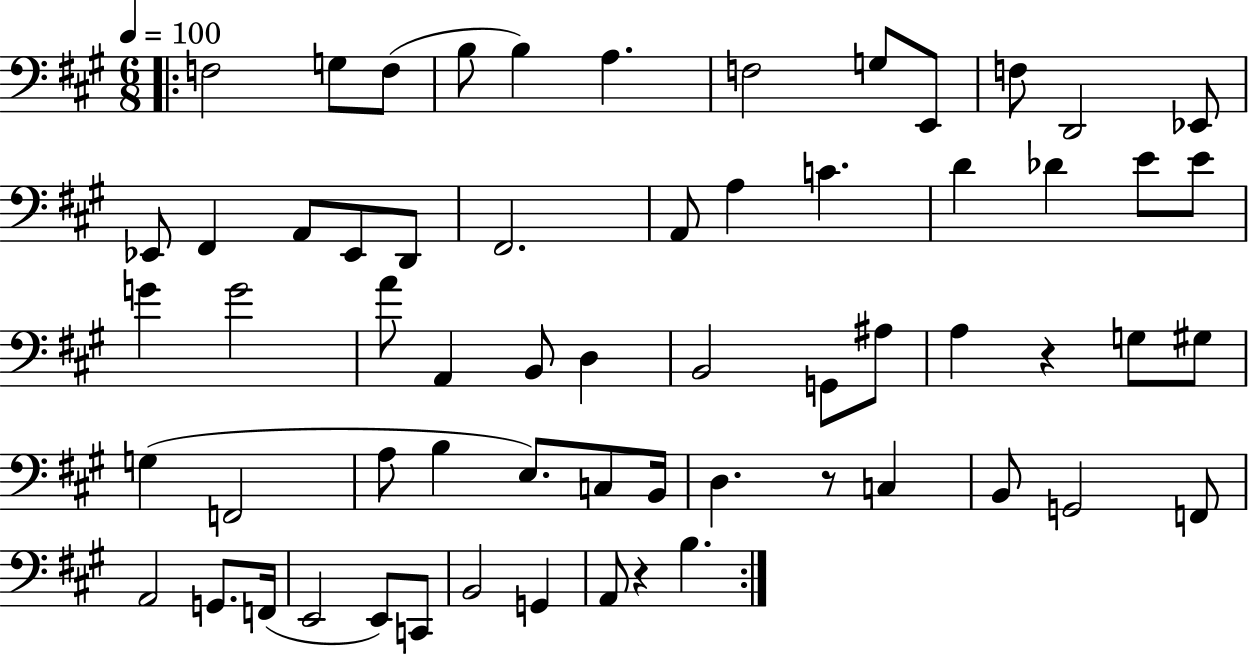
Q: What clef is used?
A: bass